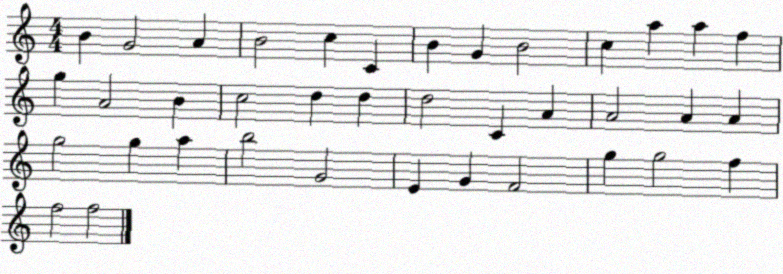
X:1
T:
M:4/4
L:1/8
K:C
B2 G4 A2 | B4 c2 C2 | B2 G2 B4 | c2 a2 a2 f2 |
g2 A4 B2 | c4 d2 d2 | d4 C2 A2 | A4 A2 A2 |
g4 g2 a2 | b4 G4 | E2 G2 F4 | g2 g4 f2 |
f4 f4 |]